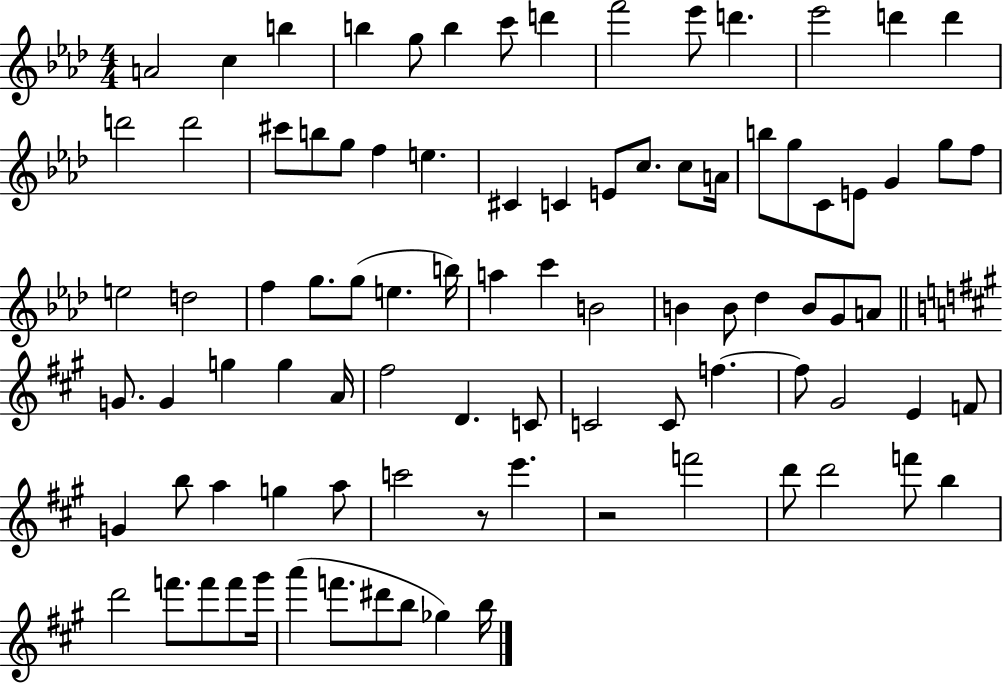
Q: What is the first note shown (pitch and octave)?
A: A4